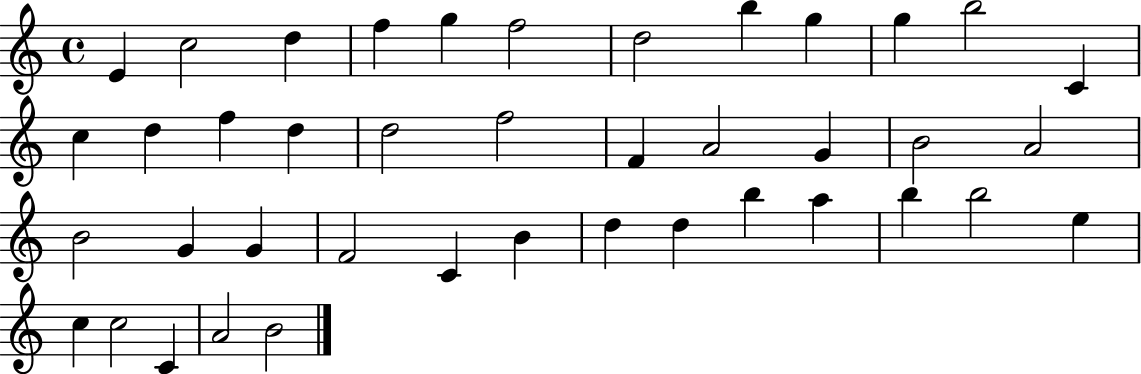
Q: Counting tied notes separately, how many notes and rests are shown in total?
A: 41